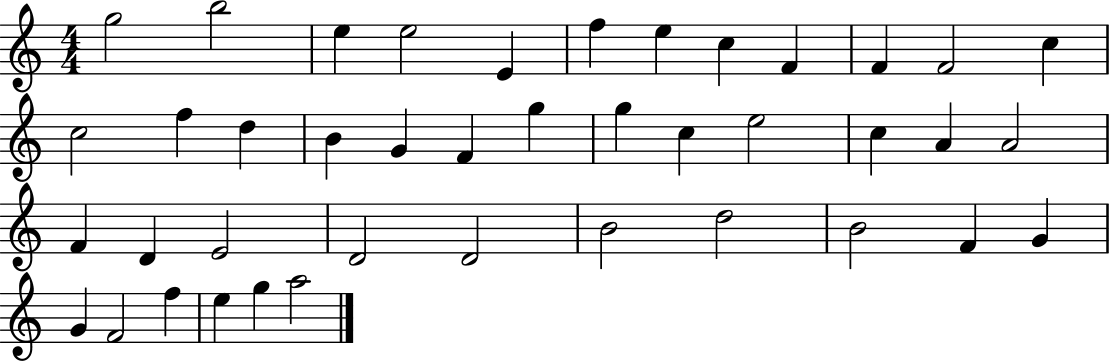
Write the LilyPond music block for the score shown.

{
  \clef treble
  \numericTimeSignature
  \time 4/4
  \key c \major
  g''2 b''2 | e''4 e''2 e'4 | f''4 e''4 c''4 f'4 | f'4 f'2 c''4 | \break c''2 f''4 d''4 | b'4 g'4 f'4 g''4 | g''4 c''4 e''2 | c''4 a'4 a'2 | \break f'4 d'4 e'2 | d'2 d'2 | b'2 d''2 | b'2 f'4 g'4 | \break g'4 f'2 f''4 | e''4 g''4 a''2 | \bar "|."
}